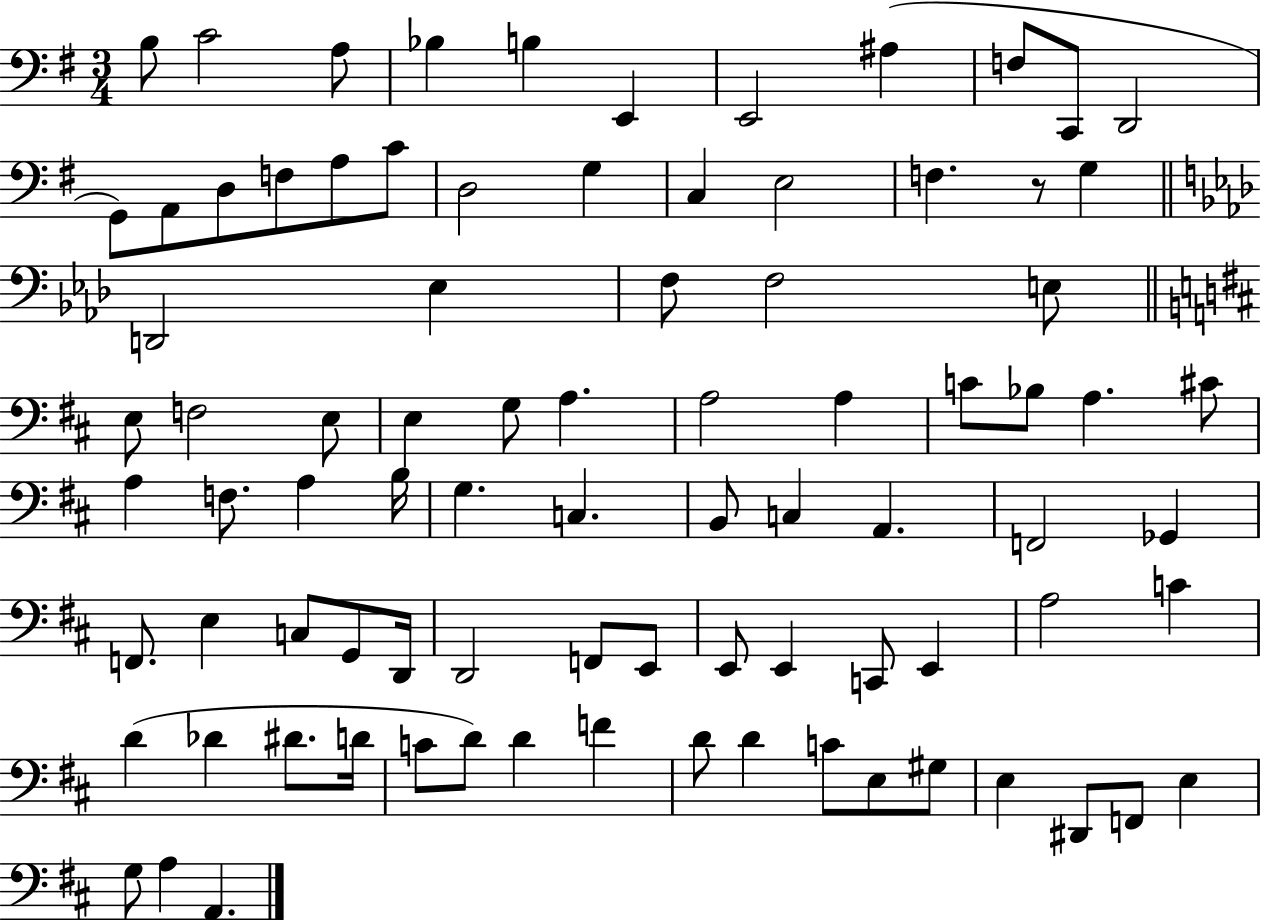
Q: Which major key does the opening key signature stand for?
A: G major